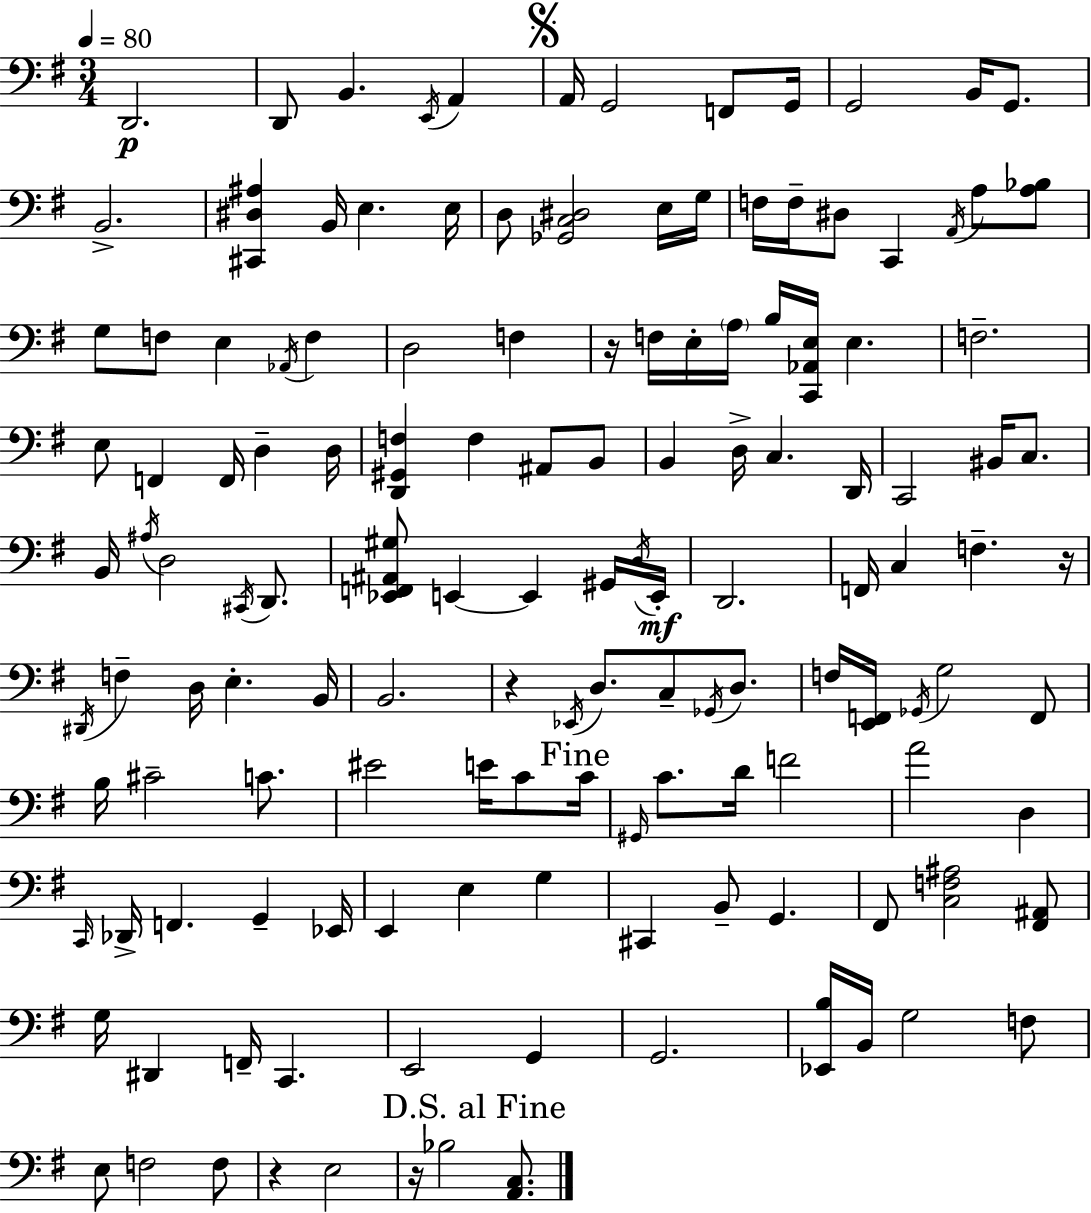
{
  \clef bass
  \numericTimeSignature
  \time 3/4
  \key g \major
  \tempo 4 = 80
  d,2.\p | d,8 b,4. \acciaccatura { e,16 } a,4 | \mark \markup { \musicglyph "scripts.segno" } a,16 g,2 f,8 g,16 | g,2 b,16 g,8. | \break b,2.-> | <cis, dis ais>4 b,16 e4. e16 | d8 <ges, c dis>2 e16 g16 | f16 f16-- dis8 c,4 \acciaccatura { a,16 } a8 <a bes>8 | \break g8 f8 e4 \acciaccatura { aes,16 } f4 | d2 f4 | r16 f16 e16-. \parenthesize a16 b16 <c, aes, e>16 e4. | f2.-- | \break e8 f,4 f,16 d4-- d16 | <d, gis, f>4 f4 ais,8 b,8 | b,4 d16-> c4. d,16 | c,2 bis,16 c8. | \break b,16 \acciaccatura { ais16 } d2 \acciaccatura { cis,16 } d,8. | <ees, f, ais, gis>8 e,4~ e,4 gis,16 \acciaccatura { d16 } e,16-.\mf | d,2. | f,16 c4 f4.-- r16 | \break \acciaccatura { dis,16 } f4-- d16 e4.-. b,16 | b,2. | r4 \acciaccatura { ees,16 } d8. c8-- \acciaccatura { ges,16 } d8. | f16 <e, f,>16 \acciaccatura { ges,16 } g2 f,8 | \break b16 cis'2-- c'8. | eis'2 e'16 c'8 c'16 | \once \override Score.RehearsalMark.break-visibility = #begin-of-line-invisible \once \override Score.RehearsalMark.self-alignment-X = #RIGHT \mark "Fine" \grace { gis,16 } c'8. d'16 f'2 | a'2 d4 | \break \grace { c,16 } des,16-> f,4. g,4-- ees,16 | e,4 e4 g4 | cis,4 b,8-- g,4. | fis,8 <c f ais>2 <fis, ais,>8 | \break g16 dis,4 f,16-- c,4. | e,2 g,4 | g,2. | <ees, b>16 b,16 g2 f8 | \break e8 f2 f8 | r4 e2 | r16 bes2 <a, c>8. | \once \override Score.RehearsalMark.break-visibility = #begin-of-line-invisible \once \override Score.RehearsalMark.self-alignment-X = #RIGHT \mark "D.S. al Fine" \bar "|."
}